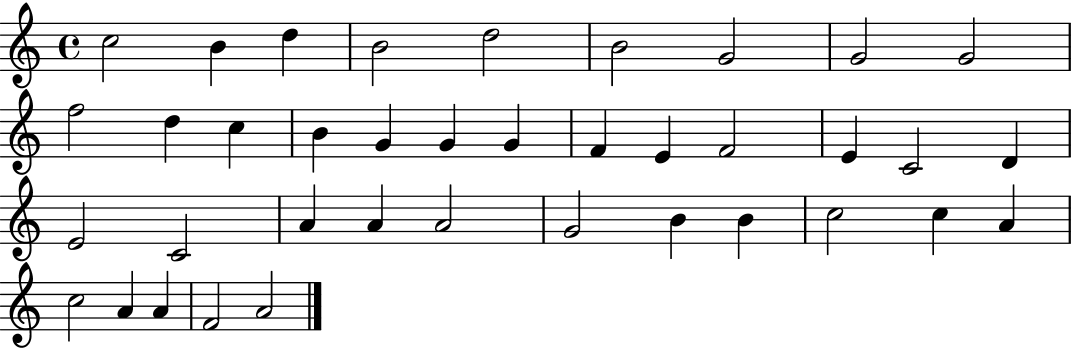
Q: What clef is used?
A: treble